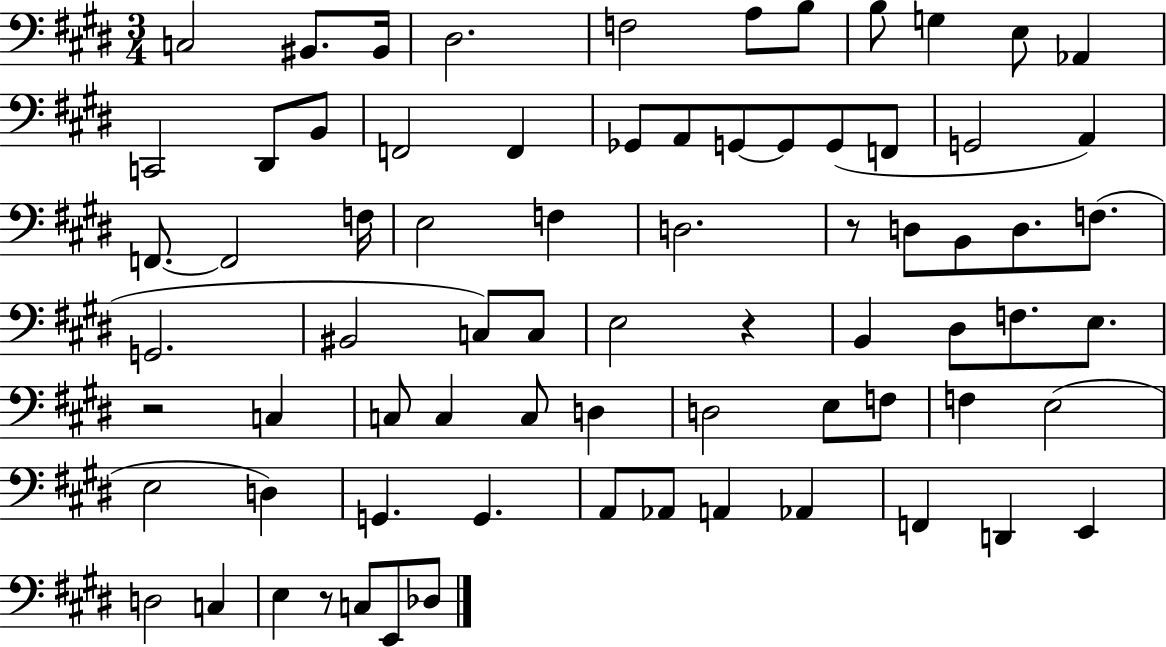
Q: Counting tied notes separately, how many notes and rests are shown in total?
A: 74